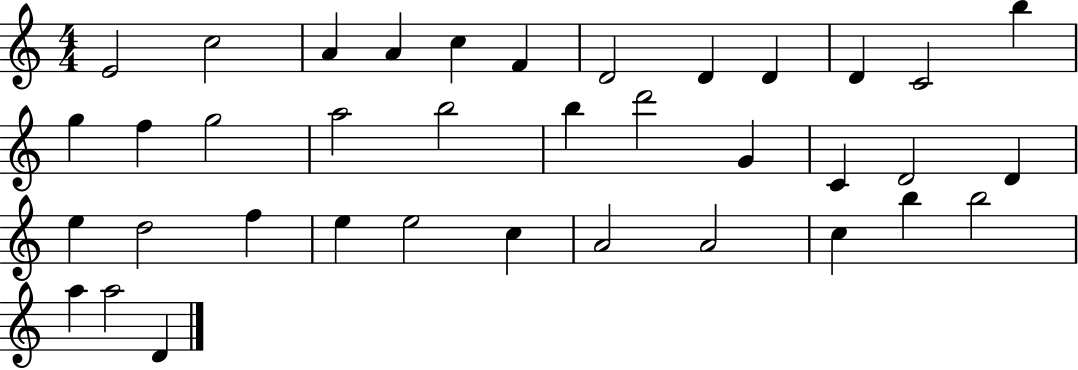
X:1
T:
M:4/4
L:1/8
K:C
E4 c4 | A2 A2 c2 F2 | D4 D2 D2 | D2 C4 b2 |
g2 f2 g4 | a4 b4 | b2 d'4 G2 | C2 D4 D2 |
e2 d4 f2 | e2 e4 c2 | A4 A4 | c2 b2 b4 |
a2 a4 D2 |]